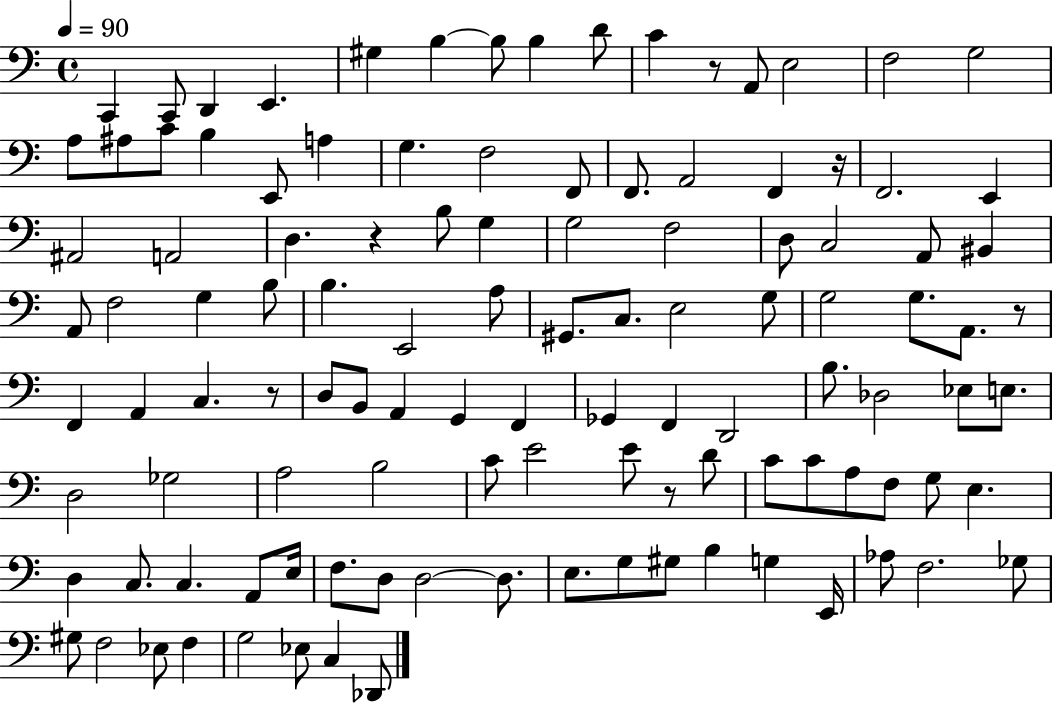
{
  \clef bass
  \time 4/4
  \defaultTimeSignature
  \key c \major
  \tempo 4 = 90
  c,4 c,8 d,4 e,4. | gis4 b4~ b8 b4 d'8 | c'4 r8 a,8 e2 | f2 g2 | \break a8 ais8 c'8 b4 e,8 a4 | g4. f2 f,8 | f,8. a,2 f,4 r16 | f,2. e,4 | \break ais,2 a,2 | d4. r4 b8 g4 | g2 f2 | d8 c2 a,8 bis,4 | \break a,8 f2 g4 b8 | b4. e,2 a8 | gis,8. c8. e2 g8 | g2 g8. a,8. r8 | \break f,4 a,4 c4. r8 | d8 b,8 a,4 g,4 f,4 | ges,4 f,4 d,2 | b8. des2 ees8 e8. | \break d2 ges2 | a2 b2 | c'8 e'2 e'8 r8 d'8 | c'8 c'8 a8 f8 g8 e4. | \break d4 c8. c4. a,8 e16 | f8. d8 d2~ d8. | e8. g8 gis8 b4 g4 e,16 | aes8 f2. ges8 | \break gis8 f2 ees8 f4 | g2 ees8 c4 des,8 | \bar "|."
}